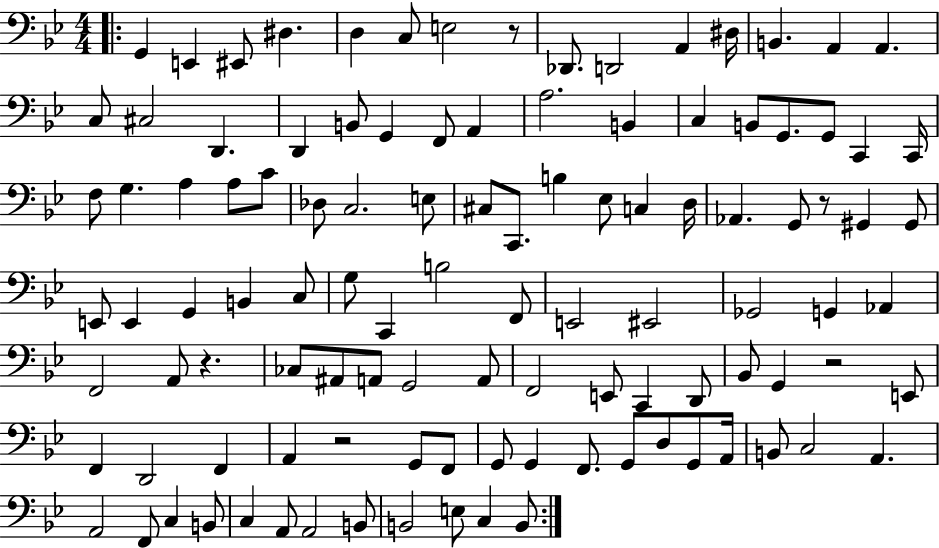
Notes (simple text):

G2/q E2/q E#2/e D#3/q. D3/q C3/e E3/h R/e Db2/e. D2/h A2/q D#3/s B2/q. A2/q A2/q. C3/e C#3/h D2/q. D2/q B2/e G2/q F2/e A2/q A3/h. B2/q C3/q B2/e G2/e. G2/e C2/q C2/s F3/e G3/q. A3/q A3/e C4/e Db3/e C3/h. E3/e C#3/e C2/e. B3/q Eb3/e C3/q D3/s Ab2/q. G2/e R/e G#2/q G#2/e E2/e E2/q G2/q B2/q C3/e G3/e C2/q B3/h F2/e E2/h E#2/h Gb2/h G2/q Ab2/q F2/h A2/e R/q. Cb3/e A#2/e A2/e G2/h A2/e F2/h E2/e C2/q D2/e Bb2/e G2/q R/h E2/e F2/q D2/h F2/q A2/q R/h G2/e F2/e G2/e G2/q F2/e. G2/e D3/e G2/e A2/s B2/e C3/h A2/q. A2/h F2/e C3/q B2/e C3/q A2/e A2/h B2/e B2/h E3/e C3/q B2/e